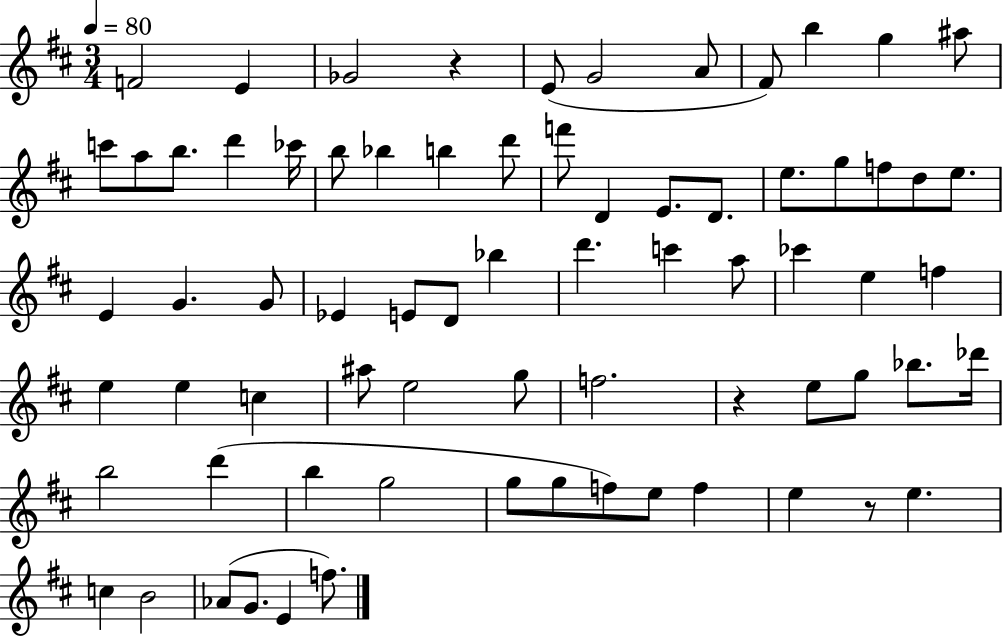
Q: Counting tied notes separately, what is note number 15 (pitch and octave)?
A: Cb6